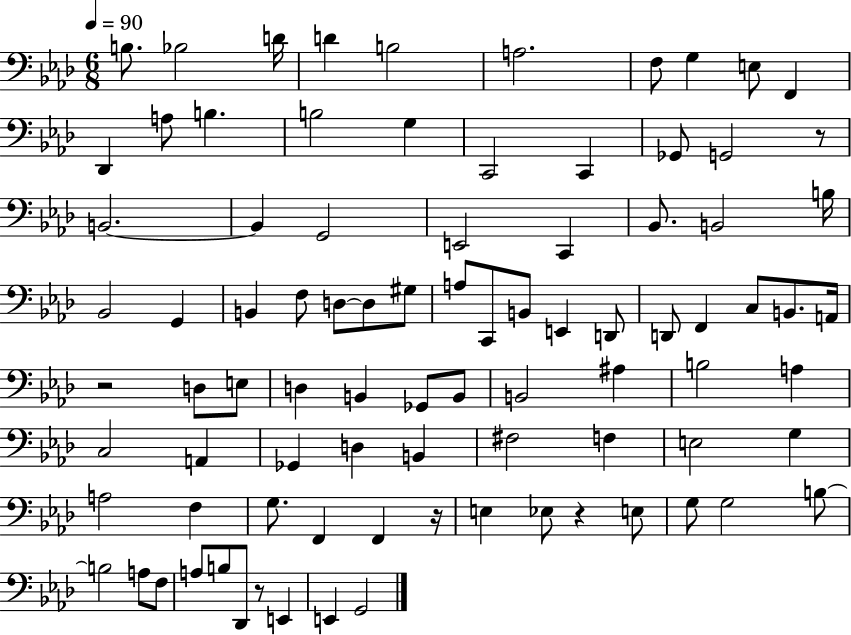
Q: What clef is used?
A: bass